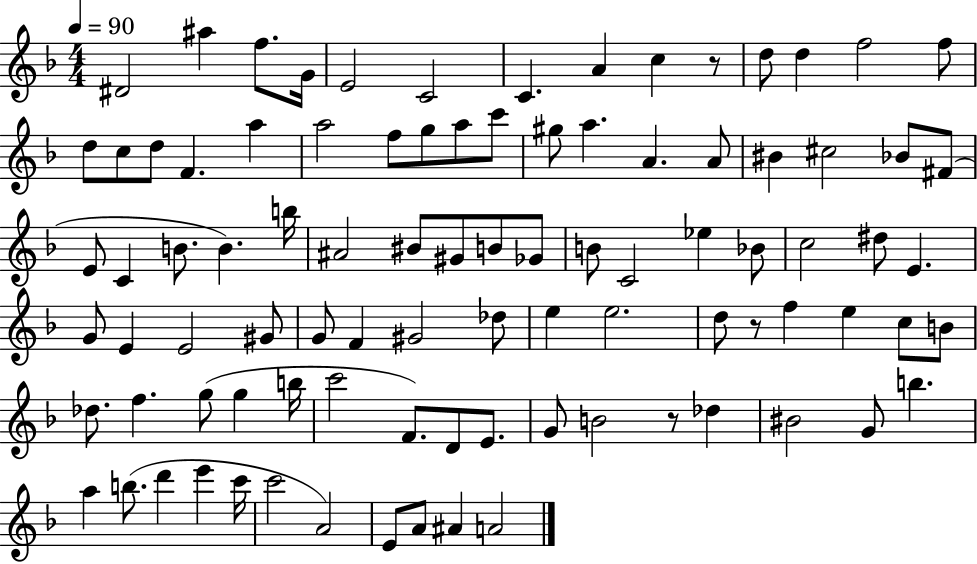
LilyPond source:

{
  \clef treble
  \numericTimeSignature
  \time 4/4
  \key f \major
  \tempo 4 = 90
  dis'2 ais''4 f''8. g'16 | e'2 c'2 | c'4. a'4 c''4 r8 | d''8 d''4 f''2 f''8 | \break d''8 c''8 d''8 f'4. a''4 | a''2 f''8 g''8 a''8 c'''8 | gis''8 a''4. a'4. a'8 | bis'4 cis''2 bes'8 fis'8( | \break e'8 c'4 b'8. b'4.) b''16 | ais'2 bis'8 gis'8 b'8 ges'8 | b'8 c'2 ees''4 bes'8 | c''2 dis''8 e'4. | \break g'8 e'4 e'2 gis'8 | g'8 f'4 gis'2 des''8 | e''4 e''2. | d''8 r8 f''4 e''4 c''8 b'8 | \break des''8. f''4. g''8( g''4 b''16 | c'''2 f'8.) d'8 e'8. | g'8 b'2 r8 des''4 | bis'2 g'8 b''4. | \break a''4 b''8.( d'''4 e'''4 c'''16 | c'''2 a'2) | e'8 a'8 ais'4 a'2 | \bar "|."
}